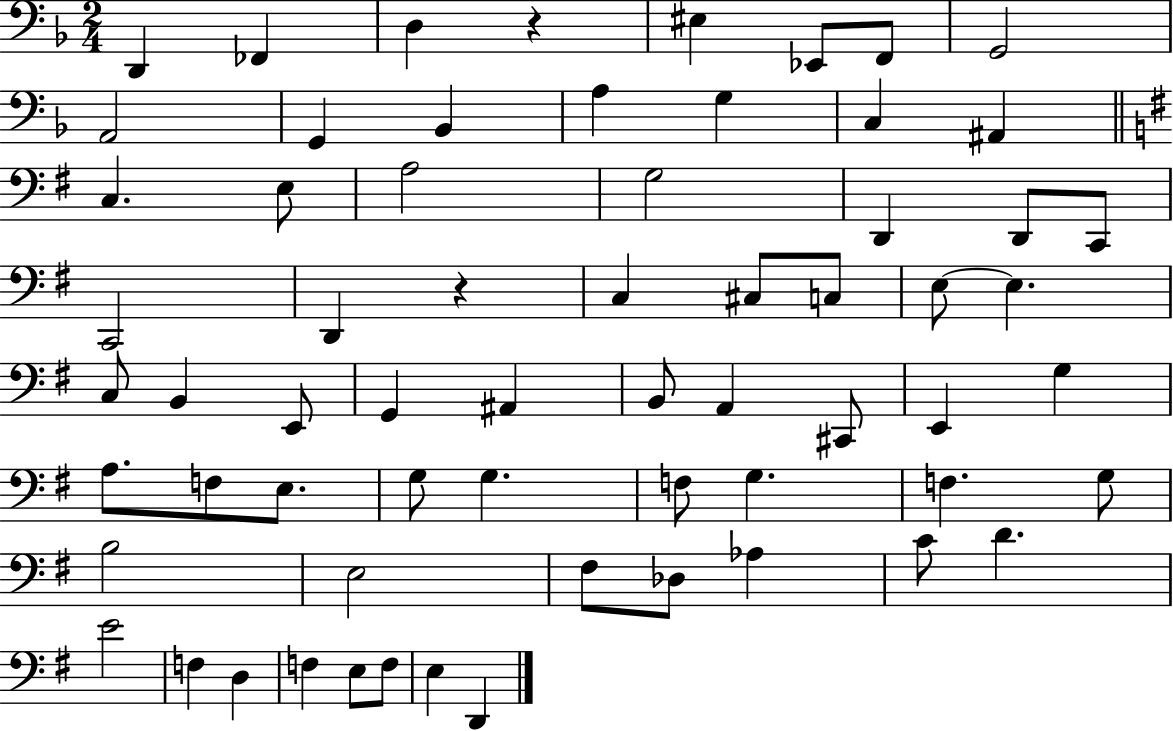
{
  \clef bass
  \numericTimeSignature
  \time 2/4
  \key f \major
  d,4 fes,4 | d4 r4 | eis4 ees,8 f,8 | g,2 | \break a,2 | g,4 bes,4 | a4 g4 | c4 ais,4 | \break \bar "||" \break \key g \major c4. e8 | a2 | g2 | d,4 d,8 c,8 | \break c,2 | d,4 r4 | c4 cis8 c8 | e8~ e4. | \break c8 b,4 e,8 | g,4 ais,4 | b,8 a,4 cis,8 | e,4 g4 | \break a8. f8 e8. | g8 g4. | f8 g4. | f4. g8 | \break b2 | e2 | fis8 des8 aes4 | c'8 d'4. | \break e'2 | f4 d4 | f4 e8 f8 | e4 d,4 | \break \bar "|."
}